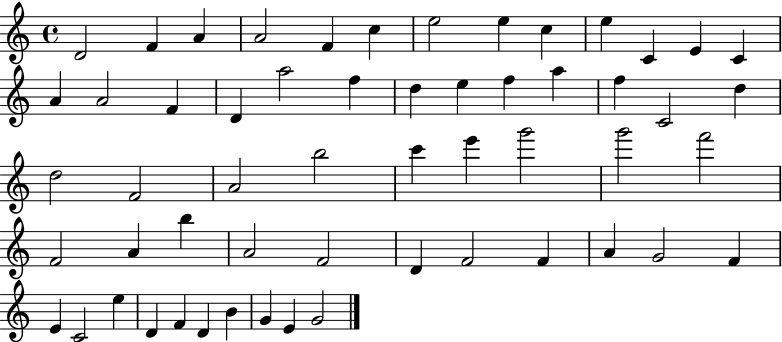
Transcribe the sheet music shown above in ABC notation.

X:1
T:
M:C
L:1/8
K:C
D4 F2 A2 | A4 F2 c2 | e4 e2 c2 | e2 C2 E2 C2 |
A2 A4 F2 | D2 a4 f2 | d2 e2 f2 a2 | f2 C4 d2 |
d4 F4 | A4 b4 | c'2 e'2 g'4 | g'4 f'4 |
F4 A2 b2 | A4 F4 | D2 F4 F2 | A2 G4 F2 |
E2 C4 e2 | D2 F2 D2 B2 | G2 E2 G4 |]